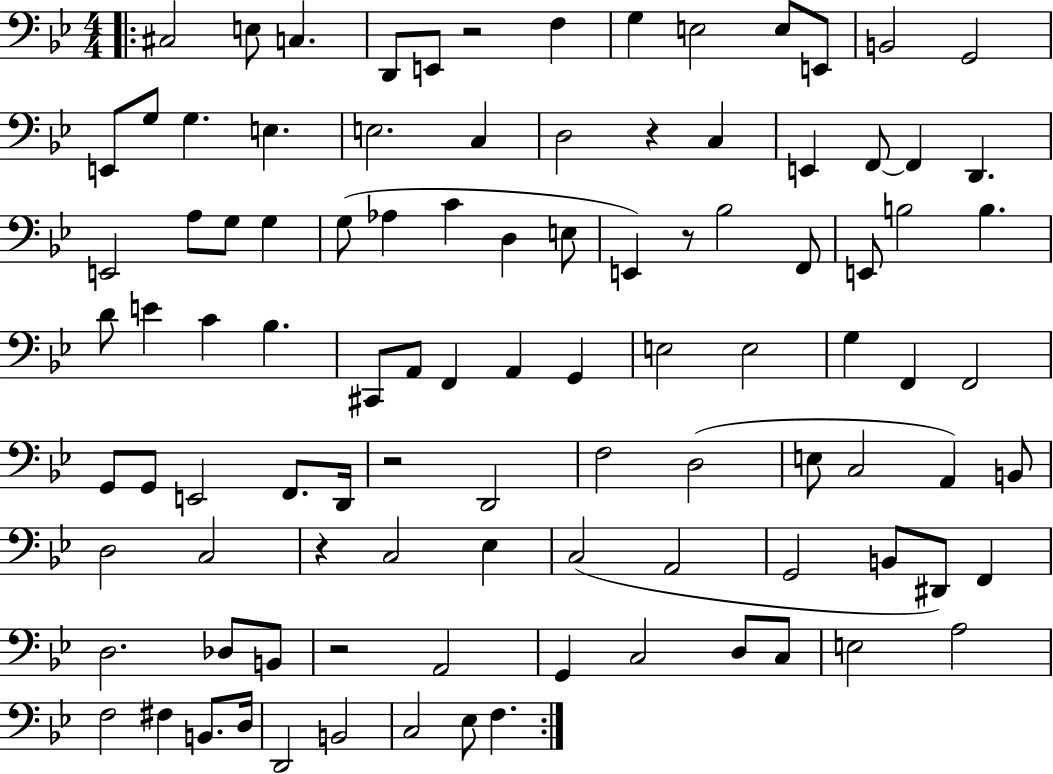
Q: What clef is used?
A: bass